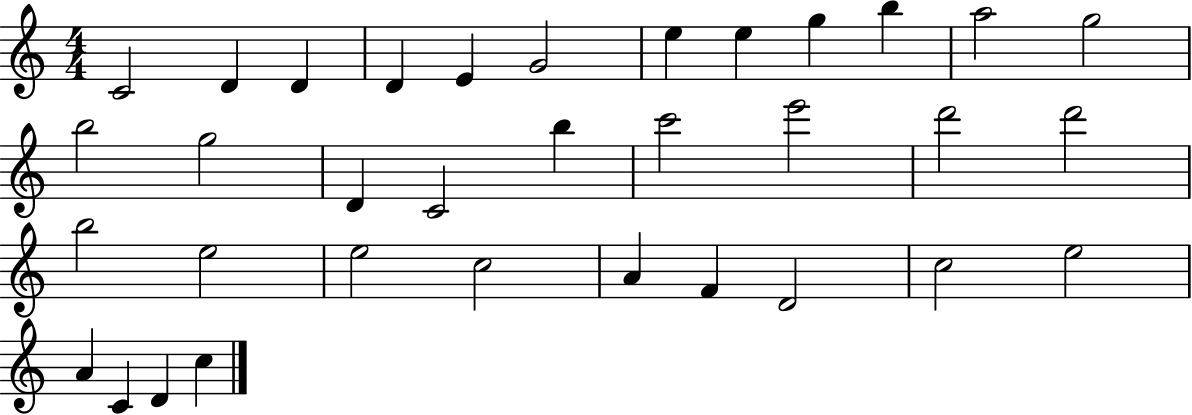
X:1
T:
M:4/4
L:1/8
K:C
C4 D2 D2 | D2 E2 G4 | e2 e2 g2 b2 | a4 g4 |
b4 g4 | D2 C4 b2 | c'4 e'4 | d'4 d'4 |
b4 e4 | e4 c4 | A2 F2 D4 | c4 e4 |
A2 C2 D2 c2 |]